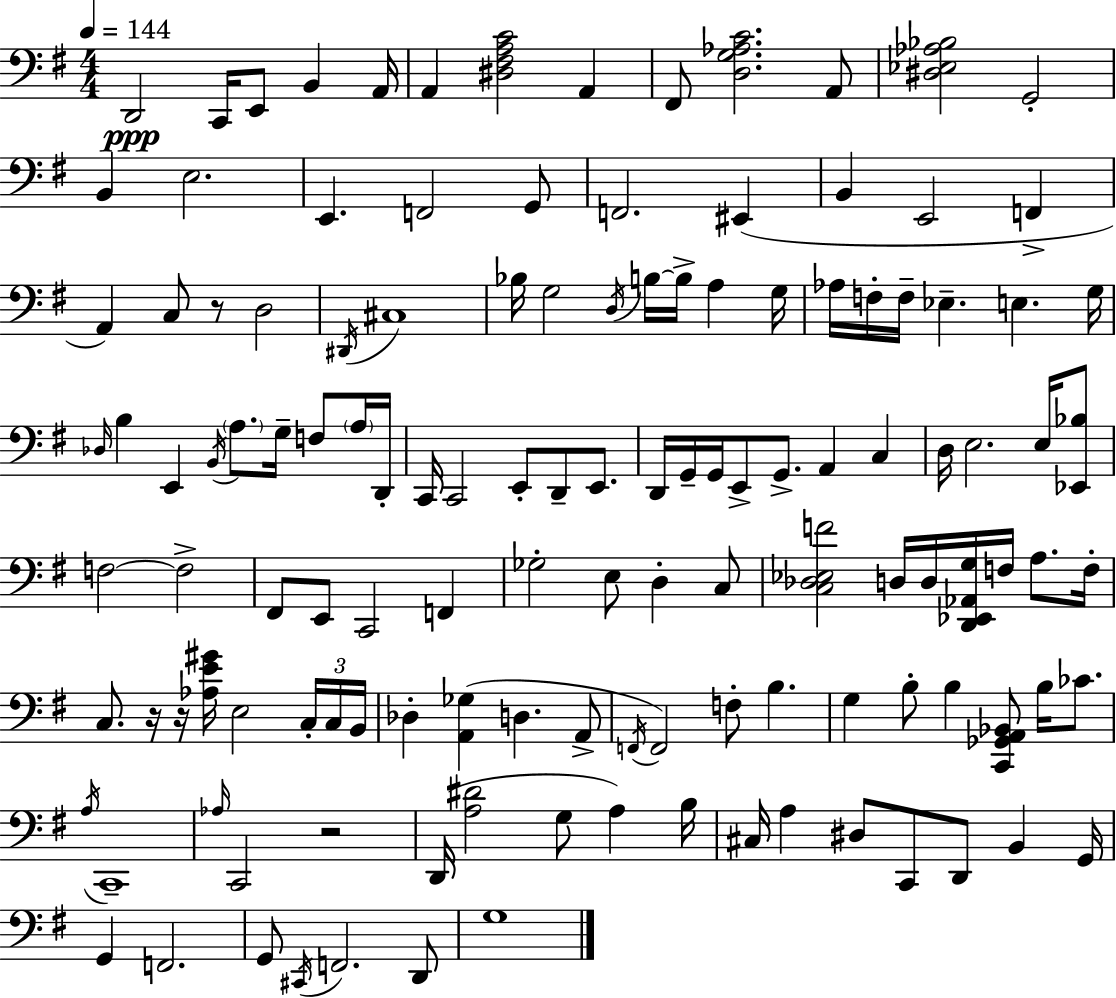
X:1
T:
M:4/4
L:1/8
Q:1/4=144
K:G clef=bass
!ppp!D,,4 C,,/2 E,, B,,2 A,,/2 | A,,2 [^D,F,A,C]4 A,,2 | F,, [D,G,_A,C]6 =A,, | [^D,_E,_A,_B,]4 .G,,4 |
B,,2 E,6 | E,,3 =F,,4 G,, | =F,,6 (^E,,2 | B,,2 E,,4 !accent!=F,,2 |
A,,2) C, z D,4 | {/^D,,/2} ^C,8 | _B,/2 G,4 {/D,/2} =B,/2- !accent!=B,/2 A,2 G,/2 | _A,/2 .=F,/2 !tenuto!=F,/2 !tenuto!_E,3 =E,3 G,/2 |
{_D,/2} B,2 E,,2 {/B,,/2} A,3/2 !tenuto!G,/2 =F, A,/2 .=D,,/2 | C,,/2 C,,4 .E,, !tenuto!D,, E,,3/2 | D,,/2 !tenuto!G,,/2 G,,/2 !accent!E,, !accent!G,,3/2 A,,2 C,2 | D,/2 E,6 E,/2 [_E,,_B,] |
=F,4- !accent!=F,4 | F,, E,, C,,4 =F,,2 | ._G,4 E, .D,2 C, | [C,_D,_E,=F]4 =D,/2 =D,/2 [=D,,_E,,_A,,G,]/2 =F,/2 =A,3/2 .=F,/2 |
C,3/2 z/2 z/2 [_A,E^G]/2 E,4 (3.C,/2 C,/2 B,,/2 | ._D,2 ([A,,_G,]2 =D,3 !accent!A,, | {/=F,,/2} =F,,4) .=F, B,3 | G,2 .B, B,2 [C,,_G,,A,,_B,,] =B,/2 _C3/2 |
{/A,/2} !tenuto!C,,8 | {_A,/2} C,,4 z4 | (D,,/2 [A,^D]4 G, A,2) B,/2 | ^C,/2 A,2 ^D, =C,, =D,, B,,2 G,,/2 |
G,,2 =F,,6 | G,, {/^C,,/2} =F,,6 D,, | G,8 |]